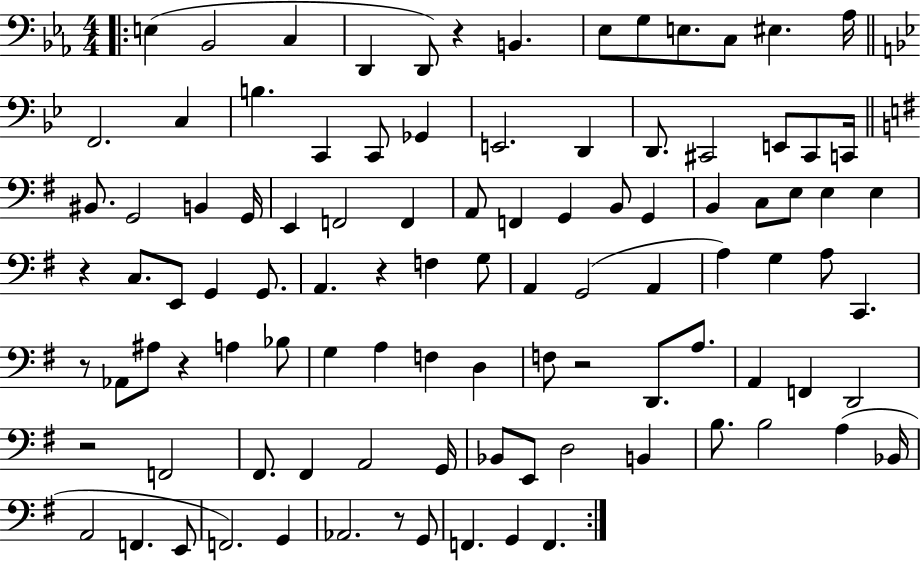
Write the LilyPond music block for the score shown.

{
  \clef bass
  \numericTimeSignature
  \time 4/4
  \key ees \major
  \repeat volta 2 { \bar ".|:" e4( bes,2 c4 | d,4 d,8) r4 b,4. | ees8 g8 e8. c8 eis4. aes16 | \bar "||" \break \key bes \major f,2. c4 | b4. c,4 c,8 ges,4 | e,2. d,4 | d,8. cis,2 e,8 cis,8 c,16 | \break \bar "||" \break \key g \major bis,8. g,2 b,4 g,16 | e,4 f,2 f,4 | a,8 f,4 g,4 b,8 g,4 | b,4 c8 e8 e4 e4 | \break r4 c8. e,8 g,4 g,8. | a,4. r4 f4 g8 | a,4 g,2( a,4 | a4) g4 a8 c,4. | \break r8 aes,8 ais8 r4 a4 bes8 | g4 a4 f4 d4 | f8 r2 d,8. a8. | a,4 f,4 d,2 | \break r2 f,2 | fis,8. fis,4 a,2 g,16 | bes,8 e,8 d2 b,4 | b8. b2 a4( bes,16 | \break a,2 f,4. e,8 | f,2.) g,4 | aes,2. r8 g,8 | f,4. g,4 f,4. | \break }
}